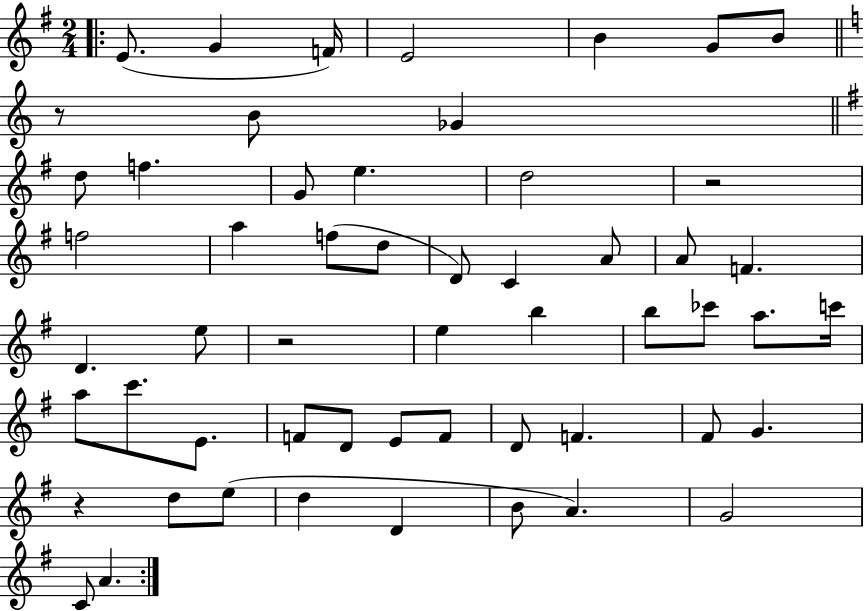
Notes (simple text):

E4/e. G4/q F4/s E4/h B4/q G4/e B4/e R/e B4/e Gb4/q D5/e F5/q. G4/e E5/q. D5/h R/h F5/h A5/q F5/e D5/e D4/e C4/q A4/e A4/e F4/q. D4/q. E5/e R/h E5/q B5/q B5/e Cb6/e A5/e. C6/s A5/e C6/e. E4/e. F4/e D4/e E4/e F4/e D4/e F4/q. F#4/e G4/q. R/q D5/e E5/e D5/q D4/q B4/e A4/q. G4/h C4/e A4/q.